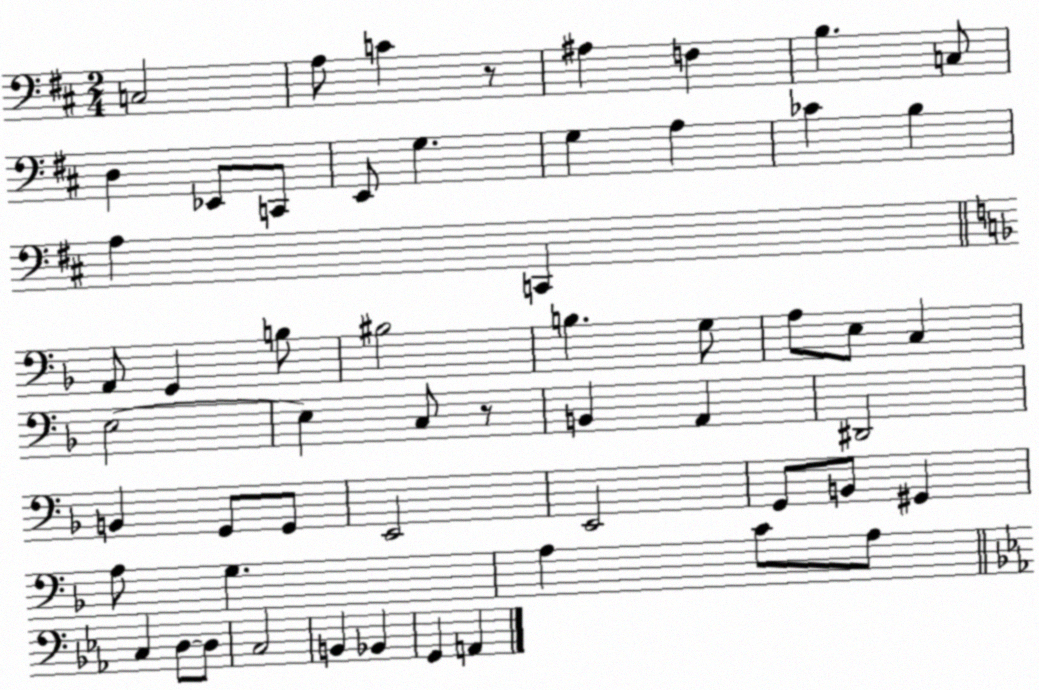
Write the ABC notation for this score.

X:1
T:
M:2/4
L:1/8
K:D clef=bass
=C,4 | A, =C2 z | ^A,2 =F,2 | B,3 =C, |
D,2 _E,, =C,, | E,, G,3 | G,2 A,2 | _C2 B,2 |
A,2 =C,,2 ||
K:Dm clef=bass
A,, G,,2 =B, | ^B,4 | =B,3 G, | A, E, C,2 |
E,4- | E,2 C, z | =B,,2 A,,2 | ^D,,4 |
=B,,2 G,, G,, | E,,4 | E,,4 | G,, =B,, ^G,,2 |
A, G,3 | A,2 C A, ||
K:Eb clef=bass
C,2 D,- D, | C,4 | =B,,2 _B,,2 | G,,2 =A,,2 |]